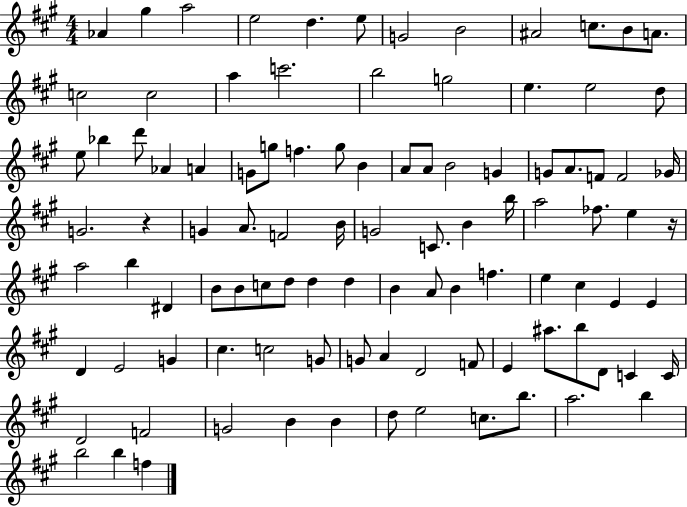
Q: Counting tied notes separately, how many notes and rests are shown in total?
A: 101